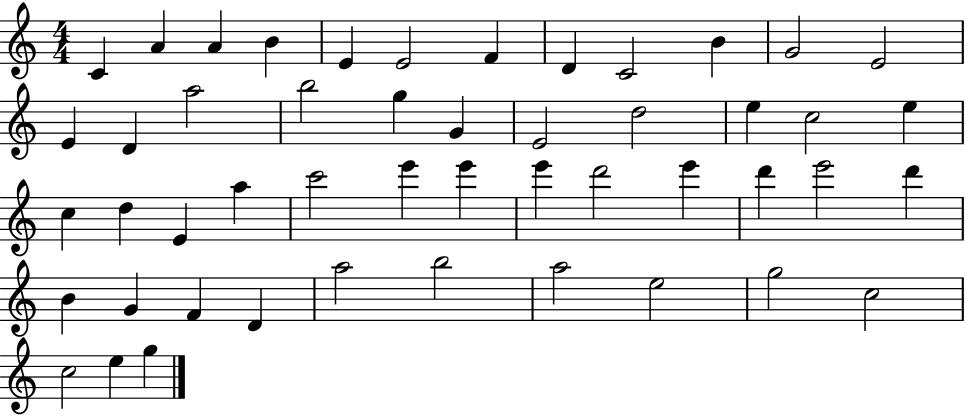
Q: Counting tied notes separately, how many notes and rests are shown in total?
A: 49